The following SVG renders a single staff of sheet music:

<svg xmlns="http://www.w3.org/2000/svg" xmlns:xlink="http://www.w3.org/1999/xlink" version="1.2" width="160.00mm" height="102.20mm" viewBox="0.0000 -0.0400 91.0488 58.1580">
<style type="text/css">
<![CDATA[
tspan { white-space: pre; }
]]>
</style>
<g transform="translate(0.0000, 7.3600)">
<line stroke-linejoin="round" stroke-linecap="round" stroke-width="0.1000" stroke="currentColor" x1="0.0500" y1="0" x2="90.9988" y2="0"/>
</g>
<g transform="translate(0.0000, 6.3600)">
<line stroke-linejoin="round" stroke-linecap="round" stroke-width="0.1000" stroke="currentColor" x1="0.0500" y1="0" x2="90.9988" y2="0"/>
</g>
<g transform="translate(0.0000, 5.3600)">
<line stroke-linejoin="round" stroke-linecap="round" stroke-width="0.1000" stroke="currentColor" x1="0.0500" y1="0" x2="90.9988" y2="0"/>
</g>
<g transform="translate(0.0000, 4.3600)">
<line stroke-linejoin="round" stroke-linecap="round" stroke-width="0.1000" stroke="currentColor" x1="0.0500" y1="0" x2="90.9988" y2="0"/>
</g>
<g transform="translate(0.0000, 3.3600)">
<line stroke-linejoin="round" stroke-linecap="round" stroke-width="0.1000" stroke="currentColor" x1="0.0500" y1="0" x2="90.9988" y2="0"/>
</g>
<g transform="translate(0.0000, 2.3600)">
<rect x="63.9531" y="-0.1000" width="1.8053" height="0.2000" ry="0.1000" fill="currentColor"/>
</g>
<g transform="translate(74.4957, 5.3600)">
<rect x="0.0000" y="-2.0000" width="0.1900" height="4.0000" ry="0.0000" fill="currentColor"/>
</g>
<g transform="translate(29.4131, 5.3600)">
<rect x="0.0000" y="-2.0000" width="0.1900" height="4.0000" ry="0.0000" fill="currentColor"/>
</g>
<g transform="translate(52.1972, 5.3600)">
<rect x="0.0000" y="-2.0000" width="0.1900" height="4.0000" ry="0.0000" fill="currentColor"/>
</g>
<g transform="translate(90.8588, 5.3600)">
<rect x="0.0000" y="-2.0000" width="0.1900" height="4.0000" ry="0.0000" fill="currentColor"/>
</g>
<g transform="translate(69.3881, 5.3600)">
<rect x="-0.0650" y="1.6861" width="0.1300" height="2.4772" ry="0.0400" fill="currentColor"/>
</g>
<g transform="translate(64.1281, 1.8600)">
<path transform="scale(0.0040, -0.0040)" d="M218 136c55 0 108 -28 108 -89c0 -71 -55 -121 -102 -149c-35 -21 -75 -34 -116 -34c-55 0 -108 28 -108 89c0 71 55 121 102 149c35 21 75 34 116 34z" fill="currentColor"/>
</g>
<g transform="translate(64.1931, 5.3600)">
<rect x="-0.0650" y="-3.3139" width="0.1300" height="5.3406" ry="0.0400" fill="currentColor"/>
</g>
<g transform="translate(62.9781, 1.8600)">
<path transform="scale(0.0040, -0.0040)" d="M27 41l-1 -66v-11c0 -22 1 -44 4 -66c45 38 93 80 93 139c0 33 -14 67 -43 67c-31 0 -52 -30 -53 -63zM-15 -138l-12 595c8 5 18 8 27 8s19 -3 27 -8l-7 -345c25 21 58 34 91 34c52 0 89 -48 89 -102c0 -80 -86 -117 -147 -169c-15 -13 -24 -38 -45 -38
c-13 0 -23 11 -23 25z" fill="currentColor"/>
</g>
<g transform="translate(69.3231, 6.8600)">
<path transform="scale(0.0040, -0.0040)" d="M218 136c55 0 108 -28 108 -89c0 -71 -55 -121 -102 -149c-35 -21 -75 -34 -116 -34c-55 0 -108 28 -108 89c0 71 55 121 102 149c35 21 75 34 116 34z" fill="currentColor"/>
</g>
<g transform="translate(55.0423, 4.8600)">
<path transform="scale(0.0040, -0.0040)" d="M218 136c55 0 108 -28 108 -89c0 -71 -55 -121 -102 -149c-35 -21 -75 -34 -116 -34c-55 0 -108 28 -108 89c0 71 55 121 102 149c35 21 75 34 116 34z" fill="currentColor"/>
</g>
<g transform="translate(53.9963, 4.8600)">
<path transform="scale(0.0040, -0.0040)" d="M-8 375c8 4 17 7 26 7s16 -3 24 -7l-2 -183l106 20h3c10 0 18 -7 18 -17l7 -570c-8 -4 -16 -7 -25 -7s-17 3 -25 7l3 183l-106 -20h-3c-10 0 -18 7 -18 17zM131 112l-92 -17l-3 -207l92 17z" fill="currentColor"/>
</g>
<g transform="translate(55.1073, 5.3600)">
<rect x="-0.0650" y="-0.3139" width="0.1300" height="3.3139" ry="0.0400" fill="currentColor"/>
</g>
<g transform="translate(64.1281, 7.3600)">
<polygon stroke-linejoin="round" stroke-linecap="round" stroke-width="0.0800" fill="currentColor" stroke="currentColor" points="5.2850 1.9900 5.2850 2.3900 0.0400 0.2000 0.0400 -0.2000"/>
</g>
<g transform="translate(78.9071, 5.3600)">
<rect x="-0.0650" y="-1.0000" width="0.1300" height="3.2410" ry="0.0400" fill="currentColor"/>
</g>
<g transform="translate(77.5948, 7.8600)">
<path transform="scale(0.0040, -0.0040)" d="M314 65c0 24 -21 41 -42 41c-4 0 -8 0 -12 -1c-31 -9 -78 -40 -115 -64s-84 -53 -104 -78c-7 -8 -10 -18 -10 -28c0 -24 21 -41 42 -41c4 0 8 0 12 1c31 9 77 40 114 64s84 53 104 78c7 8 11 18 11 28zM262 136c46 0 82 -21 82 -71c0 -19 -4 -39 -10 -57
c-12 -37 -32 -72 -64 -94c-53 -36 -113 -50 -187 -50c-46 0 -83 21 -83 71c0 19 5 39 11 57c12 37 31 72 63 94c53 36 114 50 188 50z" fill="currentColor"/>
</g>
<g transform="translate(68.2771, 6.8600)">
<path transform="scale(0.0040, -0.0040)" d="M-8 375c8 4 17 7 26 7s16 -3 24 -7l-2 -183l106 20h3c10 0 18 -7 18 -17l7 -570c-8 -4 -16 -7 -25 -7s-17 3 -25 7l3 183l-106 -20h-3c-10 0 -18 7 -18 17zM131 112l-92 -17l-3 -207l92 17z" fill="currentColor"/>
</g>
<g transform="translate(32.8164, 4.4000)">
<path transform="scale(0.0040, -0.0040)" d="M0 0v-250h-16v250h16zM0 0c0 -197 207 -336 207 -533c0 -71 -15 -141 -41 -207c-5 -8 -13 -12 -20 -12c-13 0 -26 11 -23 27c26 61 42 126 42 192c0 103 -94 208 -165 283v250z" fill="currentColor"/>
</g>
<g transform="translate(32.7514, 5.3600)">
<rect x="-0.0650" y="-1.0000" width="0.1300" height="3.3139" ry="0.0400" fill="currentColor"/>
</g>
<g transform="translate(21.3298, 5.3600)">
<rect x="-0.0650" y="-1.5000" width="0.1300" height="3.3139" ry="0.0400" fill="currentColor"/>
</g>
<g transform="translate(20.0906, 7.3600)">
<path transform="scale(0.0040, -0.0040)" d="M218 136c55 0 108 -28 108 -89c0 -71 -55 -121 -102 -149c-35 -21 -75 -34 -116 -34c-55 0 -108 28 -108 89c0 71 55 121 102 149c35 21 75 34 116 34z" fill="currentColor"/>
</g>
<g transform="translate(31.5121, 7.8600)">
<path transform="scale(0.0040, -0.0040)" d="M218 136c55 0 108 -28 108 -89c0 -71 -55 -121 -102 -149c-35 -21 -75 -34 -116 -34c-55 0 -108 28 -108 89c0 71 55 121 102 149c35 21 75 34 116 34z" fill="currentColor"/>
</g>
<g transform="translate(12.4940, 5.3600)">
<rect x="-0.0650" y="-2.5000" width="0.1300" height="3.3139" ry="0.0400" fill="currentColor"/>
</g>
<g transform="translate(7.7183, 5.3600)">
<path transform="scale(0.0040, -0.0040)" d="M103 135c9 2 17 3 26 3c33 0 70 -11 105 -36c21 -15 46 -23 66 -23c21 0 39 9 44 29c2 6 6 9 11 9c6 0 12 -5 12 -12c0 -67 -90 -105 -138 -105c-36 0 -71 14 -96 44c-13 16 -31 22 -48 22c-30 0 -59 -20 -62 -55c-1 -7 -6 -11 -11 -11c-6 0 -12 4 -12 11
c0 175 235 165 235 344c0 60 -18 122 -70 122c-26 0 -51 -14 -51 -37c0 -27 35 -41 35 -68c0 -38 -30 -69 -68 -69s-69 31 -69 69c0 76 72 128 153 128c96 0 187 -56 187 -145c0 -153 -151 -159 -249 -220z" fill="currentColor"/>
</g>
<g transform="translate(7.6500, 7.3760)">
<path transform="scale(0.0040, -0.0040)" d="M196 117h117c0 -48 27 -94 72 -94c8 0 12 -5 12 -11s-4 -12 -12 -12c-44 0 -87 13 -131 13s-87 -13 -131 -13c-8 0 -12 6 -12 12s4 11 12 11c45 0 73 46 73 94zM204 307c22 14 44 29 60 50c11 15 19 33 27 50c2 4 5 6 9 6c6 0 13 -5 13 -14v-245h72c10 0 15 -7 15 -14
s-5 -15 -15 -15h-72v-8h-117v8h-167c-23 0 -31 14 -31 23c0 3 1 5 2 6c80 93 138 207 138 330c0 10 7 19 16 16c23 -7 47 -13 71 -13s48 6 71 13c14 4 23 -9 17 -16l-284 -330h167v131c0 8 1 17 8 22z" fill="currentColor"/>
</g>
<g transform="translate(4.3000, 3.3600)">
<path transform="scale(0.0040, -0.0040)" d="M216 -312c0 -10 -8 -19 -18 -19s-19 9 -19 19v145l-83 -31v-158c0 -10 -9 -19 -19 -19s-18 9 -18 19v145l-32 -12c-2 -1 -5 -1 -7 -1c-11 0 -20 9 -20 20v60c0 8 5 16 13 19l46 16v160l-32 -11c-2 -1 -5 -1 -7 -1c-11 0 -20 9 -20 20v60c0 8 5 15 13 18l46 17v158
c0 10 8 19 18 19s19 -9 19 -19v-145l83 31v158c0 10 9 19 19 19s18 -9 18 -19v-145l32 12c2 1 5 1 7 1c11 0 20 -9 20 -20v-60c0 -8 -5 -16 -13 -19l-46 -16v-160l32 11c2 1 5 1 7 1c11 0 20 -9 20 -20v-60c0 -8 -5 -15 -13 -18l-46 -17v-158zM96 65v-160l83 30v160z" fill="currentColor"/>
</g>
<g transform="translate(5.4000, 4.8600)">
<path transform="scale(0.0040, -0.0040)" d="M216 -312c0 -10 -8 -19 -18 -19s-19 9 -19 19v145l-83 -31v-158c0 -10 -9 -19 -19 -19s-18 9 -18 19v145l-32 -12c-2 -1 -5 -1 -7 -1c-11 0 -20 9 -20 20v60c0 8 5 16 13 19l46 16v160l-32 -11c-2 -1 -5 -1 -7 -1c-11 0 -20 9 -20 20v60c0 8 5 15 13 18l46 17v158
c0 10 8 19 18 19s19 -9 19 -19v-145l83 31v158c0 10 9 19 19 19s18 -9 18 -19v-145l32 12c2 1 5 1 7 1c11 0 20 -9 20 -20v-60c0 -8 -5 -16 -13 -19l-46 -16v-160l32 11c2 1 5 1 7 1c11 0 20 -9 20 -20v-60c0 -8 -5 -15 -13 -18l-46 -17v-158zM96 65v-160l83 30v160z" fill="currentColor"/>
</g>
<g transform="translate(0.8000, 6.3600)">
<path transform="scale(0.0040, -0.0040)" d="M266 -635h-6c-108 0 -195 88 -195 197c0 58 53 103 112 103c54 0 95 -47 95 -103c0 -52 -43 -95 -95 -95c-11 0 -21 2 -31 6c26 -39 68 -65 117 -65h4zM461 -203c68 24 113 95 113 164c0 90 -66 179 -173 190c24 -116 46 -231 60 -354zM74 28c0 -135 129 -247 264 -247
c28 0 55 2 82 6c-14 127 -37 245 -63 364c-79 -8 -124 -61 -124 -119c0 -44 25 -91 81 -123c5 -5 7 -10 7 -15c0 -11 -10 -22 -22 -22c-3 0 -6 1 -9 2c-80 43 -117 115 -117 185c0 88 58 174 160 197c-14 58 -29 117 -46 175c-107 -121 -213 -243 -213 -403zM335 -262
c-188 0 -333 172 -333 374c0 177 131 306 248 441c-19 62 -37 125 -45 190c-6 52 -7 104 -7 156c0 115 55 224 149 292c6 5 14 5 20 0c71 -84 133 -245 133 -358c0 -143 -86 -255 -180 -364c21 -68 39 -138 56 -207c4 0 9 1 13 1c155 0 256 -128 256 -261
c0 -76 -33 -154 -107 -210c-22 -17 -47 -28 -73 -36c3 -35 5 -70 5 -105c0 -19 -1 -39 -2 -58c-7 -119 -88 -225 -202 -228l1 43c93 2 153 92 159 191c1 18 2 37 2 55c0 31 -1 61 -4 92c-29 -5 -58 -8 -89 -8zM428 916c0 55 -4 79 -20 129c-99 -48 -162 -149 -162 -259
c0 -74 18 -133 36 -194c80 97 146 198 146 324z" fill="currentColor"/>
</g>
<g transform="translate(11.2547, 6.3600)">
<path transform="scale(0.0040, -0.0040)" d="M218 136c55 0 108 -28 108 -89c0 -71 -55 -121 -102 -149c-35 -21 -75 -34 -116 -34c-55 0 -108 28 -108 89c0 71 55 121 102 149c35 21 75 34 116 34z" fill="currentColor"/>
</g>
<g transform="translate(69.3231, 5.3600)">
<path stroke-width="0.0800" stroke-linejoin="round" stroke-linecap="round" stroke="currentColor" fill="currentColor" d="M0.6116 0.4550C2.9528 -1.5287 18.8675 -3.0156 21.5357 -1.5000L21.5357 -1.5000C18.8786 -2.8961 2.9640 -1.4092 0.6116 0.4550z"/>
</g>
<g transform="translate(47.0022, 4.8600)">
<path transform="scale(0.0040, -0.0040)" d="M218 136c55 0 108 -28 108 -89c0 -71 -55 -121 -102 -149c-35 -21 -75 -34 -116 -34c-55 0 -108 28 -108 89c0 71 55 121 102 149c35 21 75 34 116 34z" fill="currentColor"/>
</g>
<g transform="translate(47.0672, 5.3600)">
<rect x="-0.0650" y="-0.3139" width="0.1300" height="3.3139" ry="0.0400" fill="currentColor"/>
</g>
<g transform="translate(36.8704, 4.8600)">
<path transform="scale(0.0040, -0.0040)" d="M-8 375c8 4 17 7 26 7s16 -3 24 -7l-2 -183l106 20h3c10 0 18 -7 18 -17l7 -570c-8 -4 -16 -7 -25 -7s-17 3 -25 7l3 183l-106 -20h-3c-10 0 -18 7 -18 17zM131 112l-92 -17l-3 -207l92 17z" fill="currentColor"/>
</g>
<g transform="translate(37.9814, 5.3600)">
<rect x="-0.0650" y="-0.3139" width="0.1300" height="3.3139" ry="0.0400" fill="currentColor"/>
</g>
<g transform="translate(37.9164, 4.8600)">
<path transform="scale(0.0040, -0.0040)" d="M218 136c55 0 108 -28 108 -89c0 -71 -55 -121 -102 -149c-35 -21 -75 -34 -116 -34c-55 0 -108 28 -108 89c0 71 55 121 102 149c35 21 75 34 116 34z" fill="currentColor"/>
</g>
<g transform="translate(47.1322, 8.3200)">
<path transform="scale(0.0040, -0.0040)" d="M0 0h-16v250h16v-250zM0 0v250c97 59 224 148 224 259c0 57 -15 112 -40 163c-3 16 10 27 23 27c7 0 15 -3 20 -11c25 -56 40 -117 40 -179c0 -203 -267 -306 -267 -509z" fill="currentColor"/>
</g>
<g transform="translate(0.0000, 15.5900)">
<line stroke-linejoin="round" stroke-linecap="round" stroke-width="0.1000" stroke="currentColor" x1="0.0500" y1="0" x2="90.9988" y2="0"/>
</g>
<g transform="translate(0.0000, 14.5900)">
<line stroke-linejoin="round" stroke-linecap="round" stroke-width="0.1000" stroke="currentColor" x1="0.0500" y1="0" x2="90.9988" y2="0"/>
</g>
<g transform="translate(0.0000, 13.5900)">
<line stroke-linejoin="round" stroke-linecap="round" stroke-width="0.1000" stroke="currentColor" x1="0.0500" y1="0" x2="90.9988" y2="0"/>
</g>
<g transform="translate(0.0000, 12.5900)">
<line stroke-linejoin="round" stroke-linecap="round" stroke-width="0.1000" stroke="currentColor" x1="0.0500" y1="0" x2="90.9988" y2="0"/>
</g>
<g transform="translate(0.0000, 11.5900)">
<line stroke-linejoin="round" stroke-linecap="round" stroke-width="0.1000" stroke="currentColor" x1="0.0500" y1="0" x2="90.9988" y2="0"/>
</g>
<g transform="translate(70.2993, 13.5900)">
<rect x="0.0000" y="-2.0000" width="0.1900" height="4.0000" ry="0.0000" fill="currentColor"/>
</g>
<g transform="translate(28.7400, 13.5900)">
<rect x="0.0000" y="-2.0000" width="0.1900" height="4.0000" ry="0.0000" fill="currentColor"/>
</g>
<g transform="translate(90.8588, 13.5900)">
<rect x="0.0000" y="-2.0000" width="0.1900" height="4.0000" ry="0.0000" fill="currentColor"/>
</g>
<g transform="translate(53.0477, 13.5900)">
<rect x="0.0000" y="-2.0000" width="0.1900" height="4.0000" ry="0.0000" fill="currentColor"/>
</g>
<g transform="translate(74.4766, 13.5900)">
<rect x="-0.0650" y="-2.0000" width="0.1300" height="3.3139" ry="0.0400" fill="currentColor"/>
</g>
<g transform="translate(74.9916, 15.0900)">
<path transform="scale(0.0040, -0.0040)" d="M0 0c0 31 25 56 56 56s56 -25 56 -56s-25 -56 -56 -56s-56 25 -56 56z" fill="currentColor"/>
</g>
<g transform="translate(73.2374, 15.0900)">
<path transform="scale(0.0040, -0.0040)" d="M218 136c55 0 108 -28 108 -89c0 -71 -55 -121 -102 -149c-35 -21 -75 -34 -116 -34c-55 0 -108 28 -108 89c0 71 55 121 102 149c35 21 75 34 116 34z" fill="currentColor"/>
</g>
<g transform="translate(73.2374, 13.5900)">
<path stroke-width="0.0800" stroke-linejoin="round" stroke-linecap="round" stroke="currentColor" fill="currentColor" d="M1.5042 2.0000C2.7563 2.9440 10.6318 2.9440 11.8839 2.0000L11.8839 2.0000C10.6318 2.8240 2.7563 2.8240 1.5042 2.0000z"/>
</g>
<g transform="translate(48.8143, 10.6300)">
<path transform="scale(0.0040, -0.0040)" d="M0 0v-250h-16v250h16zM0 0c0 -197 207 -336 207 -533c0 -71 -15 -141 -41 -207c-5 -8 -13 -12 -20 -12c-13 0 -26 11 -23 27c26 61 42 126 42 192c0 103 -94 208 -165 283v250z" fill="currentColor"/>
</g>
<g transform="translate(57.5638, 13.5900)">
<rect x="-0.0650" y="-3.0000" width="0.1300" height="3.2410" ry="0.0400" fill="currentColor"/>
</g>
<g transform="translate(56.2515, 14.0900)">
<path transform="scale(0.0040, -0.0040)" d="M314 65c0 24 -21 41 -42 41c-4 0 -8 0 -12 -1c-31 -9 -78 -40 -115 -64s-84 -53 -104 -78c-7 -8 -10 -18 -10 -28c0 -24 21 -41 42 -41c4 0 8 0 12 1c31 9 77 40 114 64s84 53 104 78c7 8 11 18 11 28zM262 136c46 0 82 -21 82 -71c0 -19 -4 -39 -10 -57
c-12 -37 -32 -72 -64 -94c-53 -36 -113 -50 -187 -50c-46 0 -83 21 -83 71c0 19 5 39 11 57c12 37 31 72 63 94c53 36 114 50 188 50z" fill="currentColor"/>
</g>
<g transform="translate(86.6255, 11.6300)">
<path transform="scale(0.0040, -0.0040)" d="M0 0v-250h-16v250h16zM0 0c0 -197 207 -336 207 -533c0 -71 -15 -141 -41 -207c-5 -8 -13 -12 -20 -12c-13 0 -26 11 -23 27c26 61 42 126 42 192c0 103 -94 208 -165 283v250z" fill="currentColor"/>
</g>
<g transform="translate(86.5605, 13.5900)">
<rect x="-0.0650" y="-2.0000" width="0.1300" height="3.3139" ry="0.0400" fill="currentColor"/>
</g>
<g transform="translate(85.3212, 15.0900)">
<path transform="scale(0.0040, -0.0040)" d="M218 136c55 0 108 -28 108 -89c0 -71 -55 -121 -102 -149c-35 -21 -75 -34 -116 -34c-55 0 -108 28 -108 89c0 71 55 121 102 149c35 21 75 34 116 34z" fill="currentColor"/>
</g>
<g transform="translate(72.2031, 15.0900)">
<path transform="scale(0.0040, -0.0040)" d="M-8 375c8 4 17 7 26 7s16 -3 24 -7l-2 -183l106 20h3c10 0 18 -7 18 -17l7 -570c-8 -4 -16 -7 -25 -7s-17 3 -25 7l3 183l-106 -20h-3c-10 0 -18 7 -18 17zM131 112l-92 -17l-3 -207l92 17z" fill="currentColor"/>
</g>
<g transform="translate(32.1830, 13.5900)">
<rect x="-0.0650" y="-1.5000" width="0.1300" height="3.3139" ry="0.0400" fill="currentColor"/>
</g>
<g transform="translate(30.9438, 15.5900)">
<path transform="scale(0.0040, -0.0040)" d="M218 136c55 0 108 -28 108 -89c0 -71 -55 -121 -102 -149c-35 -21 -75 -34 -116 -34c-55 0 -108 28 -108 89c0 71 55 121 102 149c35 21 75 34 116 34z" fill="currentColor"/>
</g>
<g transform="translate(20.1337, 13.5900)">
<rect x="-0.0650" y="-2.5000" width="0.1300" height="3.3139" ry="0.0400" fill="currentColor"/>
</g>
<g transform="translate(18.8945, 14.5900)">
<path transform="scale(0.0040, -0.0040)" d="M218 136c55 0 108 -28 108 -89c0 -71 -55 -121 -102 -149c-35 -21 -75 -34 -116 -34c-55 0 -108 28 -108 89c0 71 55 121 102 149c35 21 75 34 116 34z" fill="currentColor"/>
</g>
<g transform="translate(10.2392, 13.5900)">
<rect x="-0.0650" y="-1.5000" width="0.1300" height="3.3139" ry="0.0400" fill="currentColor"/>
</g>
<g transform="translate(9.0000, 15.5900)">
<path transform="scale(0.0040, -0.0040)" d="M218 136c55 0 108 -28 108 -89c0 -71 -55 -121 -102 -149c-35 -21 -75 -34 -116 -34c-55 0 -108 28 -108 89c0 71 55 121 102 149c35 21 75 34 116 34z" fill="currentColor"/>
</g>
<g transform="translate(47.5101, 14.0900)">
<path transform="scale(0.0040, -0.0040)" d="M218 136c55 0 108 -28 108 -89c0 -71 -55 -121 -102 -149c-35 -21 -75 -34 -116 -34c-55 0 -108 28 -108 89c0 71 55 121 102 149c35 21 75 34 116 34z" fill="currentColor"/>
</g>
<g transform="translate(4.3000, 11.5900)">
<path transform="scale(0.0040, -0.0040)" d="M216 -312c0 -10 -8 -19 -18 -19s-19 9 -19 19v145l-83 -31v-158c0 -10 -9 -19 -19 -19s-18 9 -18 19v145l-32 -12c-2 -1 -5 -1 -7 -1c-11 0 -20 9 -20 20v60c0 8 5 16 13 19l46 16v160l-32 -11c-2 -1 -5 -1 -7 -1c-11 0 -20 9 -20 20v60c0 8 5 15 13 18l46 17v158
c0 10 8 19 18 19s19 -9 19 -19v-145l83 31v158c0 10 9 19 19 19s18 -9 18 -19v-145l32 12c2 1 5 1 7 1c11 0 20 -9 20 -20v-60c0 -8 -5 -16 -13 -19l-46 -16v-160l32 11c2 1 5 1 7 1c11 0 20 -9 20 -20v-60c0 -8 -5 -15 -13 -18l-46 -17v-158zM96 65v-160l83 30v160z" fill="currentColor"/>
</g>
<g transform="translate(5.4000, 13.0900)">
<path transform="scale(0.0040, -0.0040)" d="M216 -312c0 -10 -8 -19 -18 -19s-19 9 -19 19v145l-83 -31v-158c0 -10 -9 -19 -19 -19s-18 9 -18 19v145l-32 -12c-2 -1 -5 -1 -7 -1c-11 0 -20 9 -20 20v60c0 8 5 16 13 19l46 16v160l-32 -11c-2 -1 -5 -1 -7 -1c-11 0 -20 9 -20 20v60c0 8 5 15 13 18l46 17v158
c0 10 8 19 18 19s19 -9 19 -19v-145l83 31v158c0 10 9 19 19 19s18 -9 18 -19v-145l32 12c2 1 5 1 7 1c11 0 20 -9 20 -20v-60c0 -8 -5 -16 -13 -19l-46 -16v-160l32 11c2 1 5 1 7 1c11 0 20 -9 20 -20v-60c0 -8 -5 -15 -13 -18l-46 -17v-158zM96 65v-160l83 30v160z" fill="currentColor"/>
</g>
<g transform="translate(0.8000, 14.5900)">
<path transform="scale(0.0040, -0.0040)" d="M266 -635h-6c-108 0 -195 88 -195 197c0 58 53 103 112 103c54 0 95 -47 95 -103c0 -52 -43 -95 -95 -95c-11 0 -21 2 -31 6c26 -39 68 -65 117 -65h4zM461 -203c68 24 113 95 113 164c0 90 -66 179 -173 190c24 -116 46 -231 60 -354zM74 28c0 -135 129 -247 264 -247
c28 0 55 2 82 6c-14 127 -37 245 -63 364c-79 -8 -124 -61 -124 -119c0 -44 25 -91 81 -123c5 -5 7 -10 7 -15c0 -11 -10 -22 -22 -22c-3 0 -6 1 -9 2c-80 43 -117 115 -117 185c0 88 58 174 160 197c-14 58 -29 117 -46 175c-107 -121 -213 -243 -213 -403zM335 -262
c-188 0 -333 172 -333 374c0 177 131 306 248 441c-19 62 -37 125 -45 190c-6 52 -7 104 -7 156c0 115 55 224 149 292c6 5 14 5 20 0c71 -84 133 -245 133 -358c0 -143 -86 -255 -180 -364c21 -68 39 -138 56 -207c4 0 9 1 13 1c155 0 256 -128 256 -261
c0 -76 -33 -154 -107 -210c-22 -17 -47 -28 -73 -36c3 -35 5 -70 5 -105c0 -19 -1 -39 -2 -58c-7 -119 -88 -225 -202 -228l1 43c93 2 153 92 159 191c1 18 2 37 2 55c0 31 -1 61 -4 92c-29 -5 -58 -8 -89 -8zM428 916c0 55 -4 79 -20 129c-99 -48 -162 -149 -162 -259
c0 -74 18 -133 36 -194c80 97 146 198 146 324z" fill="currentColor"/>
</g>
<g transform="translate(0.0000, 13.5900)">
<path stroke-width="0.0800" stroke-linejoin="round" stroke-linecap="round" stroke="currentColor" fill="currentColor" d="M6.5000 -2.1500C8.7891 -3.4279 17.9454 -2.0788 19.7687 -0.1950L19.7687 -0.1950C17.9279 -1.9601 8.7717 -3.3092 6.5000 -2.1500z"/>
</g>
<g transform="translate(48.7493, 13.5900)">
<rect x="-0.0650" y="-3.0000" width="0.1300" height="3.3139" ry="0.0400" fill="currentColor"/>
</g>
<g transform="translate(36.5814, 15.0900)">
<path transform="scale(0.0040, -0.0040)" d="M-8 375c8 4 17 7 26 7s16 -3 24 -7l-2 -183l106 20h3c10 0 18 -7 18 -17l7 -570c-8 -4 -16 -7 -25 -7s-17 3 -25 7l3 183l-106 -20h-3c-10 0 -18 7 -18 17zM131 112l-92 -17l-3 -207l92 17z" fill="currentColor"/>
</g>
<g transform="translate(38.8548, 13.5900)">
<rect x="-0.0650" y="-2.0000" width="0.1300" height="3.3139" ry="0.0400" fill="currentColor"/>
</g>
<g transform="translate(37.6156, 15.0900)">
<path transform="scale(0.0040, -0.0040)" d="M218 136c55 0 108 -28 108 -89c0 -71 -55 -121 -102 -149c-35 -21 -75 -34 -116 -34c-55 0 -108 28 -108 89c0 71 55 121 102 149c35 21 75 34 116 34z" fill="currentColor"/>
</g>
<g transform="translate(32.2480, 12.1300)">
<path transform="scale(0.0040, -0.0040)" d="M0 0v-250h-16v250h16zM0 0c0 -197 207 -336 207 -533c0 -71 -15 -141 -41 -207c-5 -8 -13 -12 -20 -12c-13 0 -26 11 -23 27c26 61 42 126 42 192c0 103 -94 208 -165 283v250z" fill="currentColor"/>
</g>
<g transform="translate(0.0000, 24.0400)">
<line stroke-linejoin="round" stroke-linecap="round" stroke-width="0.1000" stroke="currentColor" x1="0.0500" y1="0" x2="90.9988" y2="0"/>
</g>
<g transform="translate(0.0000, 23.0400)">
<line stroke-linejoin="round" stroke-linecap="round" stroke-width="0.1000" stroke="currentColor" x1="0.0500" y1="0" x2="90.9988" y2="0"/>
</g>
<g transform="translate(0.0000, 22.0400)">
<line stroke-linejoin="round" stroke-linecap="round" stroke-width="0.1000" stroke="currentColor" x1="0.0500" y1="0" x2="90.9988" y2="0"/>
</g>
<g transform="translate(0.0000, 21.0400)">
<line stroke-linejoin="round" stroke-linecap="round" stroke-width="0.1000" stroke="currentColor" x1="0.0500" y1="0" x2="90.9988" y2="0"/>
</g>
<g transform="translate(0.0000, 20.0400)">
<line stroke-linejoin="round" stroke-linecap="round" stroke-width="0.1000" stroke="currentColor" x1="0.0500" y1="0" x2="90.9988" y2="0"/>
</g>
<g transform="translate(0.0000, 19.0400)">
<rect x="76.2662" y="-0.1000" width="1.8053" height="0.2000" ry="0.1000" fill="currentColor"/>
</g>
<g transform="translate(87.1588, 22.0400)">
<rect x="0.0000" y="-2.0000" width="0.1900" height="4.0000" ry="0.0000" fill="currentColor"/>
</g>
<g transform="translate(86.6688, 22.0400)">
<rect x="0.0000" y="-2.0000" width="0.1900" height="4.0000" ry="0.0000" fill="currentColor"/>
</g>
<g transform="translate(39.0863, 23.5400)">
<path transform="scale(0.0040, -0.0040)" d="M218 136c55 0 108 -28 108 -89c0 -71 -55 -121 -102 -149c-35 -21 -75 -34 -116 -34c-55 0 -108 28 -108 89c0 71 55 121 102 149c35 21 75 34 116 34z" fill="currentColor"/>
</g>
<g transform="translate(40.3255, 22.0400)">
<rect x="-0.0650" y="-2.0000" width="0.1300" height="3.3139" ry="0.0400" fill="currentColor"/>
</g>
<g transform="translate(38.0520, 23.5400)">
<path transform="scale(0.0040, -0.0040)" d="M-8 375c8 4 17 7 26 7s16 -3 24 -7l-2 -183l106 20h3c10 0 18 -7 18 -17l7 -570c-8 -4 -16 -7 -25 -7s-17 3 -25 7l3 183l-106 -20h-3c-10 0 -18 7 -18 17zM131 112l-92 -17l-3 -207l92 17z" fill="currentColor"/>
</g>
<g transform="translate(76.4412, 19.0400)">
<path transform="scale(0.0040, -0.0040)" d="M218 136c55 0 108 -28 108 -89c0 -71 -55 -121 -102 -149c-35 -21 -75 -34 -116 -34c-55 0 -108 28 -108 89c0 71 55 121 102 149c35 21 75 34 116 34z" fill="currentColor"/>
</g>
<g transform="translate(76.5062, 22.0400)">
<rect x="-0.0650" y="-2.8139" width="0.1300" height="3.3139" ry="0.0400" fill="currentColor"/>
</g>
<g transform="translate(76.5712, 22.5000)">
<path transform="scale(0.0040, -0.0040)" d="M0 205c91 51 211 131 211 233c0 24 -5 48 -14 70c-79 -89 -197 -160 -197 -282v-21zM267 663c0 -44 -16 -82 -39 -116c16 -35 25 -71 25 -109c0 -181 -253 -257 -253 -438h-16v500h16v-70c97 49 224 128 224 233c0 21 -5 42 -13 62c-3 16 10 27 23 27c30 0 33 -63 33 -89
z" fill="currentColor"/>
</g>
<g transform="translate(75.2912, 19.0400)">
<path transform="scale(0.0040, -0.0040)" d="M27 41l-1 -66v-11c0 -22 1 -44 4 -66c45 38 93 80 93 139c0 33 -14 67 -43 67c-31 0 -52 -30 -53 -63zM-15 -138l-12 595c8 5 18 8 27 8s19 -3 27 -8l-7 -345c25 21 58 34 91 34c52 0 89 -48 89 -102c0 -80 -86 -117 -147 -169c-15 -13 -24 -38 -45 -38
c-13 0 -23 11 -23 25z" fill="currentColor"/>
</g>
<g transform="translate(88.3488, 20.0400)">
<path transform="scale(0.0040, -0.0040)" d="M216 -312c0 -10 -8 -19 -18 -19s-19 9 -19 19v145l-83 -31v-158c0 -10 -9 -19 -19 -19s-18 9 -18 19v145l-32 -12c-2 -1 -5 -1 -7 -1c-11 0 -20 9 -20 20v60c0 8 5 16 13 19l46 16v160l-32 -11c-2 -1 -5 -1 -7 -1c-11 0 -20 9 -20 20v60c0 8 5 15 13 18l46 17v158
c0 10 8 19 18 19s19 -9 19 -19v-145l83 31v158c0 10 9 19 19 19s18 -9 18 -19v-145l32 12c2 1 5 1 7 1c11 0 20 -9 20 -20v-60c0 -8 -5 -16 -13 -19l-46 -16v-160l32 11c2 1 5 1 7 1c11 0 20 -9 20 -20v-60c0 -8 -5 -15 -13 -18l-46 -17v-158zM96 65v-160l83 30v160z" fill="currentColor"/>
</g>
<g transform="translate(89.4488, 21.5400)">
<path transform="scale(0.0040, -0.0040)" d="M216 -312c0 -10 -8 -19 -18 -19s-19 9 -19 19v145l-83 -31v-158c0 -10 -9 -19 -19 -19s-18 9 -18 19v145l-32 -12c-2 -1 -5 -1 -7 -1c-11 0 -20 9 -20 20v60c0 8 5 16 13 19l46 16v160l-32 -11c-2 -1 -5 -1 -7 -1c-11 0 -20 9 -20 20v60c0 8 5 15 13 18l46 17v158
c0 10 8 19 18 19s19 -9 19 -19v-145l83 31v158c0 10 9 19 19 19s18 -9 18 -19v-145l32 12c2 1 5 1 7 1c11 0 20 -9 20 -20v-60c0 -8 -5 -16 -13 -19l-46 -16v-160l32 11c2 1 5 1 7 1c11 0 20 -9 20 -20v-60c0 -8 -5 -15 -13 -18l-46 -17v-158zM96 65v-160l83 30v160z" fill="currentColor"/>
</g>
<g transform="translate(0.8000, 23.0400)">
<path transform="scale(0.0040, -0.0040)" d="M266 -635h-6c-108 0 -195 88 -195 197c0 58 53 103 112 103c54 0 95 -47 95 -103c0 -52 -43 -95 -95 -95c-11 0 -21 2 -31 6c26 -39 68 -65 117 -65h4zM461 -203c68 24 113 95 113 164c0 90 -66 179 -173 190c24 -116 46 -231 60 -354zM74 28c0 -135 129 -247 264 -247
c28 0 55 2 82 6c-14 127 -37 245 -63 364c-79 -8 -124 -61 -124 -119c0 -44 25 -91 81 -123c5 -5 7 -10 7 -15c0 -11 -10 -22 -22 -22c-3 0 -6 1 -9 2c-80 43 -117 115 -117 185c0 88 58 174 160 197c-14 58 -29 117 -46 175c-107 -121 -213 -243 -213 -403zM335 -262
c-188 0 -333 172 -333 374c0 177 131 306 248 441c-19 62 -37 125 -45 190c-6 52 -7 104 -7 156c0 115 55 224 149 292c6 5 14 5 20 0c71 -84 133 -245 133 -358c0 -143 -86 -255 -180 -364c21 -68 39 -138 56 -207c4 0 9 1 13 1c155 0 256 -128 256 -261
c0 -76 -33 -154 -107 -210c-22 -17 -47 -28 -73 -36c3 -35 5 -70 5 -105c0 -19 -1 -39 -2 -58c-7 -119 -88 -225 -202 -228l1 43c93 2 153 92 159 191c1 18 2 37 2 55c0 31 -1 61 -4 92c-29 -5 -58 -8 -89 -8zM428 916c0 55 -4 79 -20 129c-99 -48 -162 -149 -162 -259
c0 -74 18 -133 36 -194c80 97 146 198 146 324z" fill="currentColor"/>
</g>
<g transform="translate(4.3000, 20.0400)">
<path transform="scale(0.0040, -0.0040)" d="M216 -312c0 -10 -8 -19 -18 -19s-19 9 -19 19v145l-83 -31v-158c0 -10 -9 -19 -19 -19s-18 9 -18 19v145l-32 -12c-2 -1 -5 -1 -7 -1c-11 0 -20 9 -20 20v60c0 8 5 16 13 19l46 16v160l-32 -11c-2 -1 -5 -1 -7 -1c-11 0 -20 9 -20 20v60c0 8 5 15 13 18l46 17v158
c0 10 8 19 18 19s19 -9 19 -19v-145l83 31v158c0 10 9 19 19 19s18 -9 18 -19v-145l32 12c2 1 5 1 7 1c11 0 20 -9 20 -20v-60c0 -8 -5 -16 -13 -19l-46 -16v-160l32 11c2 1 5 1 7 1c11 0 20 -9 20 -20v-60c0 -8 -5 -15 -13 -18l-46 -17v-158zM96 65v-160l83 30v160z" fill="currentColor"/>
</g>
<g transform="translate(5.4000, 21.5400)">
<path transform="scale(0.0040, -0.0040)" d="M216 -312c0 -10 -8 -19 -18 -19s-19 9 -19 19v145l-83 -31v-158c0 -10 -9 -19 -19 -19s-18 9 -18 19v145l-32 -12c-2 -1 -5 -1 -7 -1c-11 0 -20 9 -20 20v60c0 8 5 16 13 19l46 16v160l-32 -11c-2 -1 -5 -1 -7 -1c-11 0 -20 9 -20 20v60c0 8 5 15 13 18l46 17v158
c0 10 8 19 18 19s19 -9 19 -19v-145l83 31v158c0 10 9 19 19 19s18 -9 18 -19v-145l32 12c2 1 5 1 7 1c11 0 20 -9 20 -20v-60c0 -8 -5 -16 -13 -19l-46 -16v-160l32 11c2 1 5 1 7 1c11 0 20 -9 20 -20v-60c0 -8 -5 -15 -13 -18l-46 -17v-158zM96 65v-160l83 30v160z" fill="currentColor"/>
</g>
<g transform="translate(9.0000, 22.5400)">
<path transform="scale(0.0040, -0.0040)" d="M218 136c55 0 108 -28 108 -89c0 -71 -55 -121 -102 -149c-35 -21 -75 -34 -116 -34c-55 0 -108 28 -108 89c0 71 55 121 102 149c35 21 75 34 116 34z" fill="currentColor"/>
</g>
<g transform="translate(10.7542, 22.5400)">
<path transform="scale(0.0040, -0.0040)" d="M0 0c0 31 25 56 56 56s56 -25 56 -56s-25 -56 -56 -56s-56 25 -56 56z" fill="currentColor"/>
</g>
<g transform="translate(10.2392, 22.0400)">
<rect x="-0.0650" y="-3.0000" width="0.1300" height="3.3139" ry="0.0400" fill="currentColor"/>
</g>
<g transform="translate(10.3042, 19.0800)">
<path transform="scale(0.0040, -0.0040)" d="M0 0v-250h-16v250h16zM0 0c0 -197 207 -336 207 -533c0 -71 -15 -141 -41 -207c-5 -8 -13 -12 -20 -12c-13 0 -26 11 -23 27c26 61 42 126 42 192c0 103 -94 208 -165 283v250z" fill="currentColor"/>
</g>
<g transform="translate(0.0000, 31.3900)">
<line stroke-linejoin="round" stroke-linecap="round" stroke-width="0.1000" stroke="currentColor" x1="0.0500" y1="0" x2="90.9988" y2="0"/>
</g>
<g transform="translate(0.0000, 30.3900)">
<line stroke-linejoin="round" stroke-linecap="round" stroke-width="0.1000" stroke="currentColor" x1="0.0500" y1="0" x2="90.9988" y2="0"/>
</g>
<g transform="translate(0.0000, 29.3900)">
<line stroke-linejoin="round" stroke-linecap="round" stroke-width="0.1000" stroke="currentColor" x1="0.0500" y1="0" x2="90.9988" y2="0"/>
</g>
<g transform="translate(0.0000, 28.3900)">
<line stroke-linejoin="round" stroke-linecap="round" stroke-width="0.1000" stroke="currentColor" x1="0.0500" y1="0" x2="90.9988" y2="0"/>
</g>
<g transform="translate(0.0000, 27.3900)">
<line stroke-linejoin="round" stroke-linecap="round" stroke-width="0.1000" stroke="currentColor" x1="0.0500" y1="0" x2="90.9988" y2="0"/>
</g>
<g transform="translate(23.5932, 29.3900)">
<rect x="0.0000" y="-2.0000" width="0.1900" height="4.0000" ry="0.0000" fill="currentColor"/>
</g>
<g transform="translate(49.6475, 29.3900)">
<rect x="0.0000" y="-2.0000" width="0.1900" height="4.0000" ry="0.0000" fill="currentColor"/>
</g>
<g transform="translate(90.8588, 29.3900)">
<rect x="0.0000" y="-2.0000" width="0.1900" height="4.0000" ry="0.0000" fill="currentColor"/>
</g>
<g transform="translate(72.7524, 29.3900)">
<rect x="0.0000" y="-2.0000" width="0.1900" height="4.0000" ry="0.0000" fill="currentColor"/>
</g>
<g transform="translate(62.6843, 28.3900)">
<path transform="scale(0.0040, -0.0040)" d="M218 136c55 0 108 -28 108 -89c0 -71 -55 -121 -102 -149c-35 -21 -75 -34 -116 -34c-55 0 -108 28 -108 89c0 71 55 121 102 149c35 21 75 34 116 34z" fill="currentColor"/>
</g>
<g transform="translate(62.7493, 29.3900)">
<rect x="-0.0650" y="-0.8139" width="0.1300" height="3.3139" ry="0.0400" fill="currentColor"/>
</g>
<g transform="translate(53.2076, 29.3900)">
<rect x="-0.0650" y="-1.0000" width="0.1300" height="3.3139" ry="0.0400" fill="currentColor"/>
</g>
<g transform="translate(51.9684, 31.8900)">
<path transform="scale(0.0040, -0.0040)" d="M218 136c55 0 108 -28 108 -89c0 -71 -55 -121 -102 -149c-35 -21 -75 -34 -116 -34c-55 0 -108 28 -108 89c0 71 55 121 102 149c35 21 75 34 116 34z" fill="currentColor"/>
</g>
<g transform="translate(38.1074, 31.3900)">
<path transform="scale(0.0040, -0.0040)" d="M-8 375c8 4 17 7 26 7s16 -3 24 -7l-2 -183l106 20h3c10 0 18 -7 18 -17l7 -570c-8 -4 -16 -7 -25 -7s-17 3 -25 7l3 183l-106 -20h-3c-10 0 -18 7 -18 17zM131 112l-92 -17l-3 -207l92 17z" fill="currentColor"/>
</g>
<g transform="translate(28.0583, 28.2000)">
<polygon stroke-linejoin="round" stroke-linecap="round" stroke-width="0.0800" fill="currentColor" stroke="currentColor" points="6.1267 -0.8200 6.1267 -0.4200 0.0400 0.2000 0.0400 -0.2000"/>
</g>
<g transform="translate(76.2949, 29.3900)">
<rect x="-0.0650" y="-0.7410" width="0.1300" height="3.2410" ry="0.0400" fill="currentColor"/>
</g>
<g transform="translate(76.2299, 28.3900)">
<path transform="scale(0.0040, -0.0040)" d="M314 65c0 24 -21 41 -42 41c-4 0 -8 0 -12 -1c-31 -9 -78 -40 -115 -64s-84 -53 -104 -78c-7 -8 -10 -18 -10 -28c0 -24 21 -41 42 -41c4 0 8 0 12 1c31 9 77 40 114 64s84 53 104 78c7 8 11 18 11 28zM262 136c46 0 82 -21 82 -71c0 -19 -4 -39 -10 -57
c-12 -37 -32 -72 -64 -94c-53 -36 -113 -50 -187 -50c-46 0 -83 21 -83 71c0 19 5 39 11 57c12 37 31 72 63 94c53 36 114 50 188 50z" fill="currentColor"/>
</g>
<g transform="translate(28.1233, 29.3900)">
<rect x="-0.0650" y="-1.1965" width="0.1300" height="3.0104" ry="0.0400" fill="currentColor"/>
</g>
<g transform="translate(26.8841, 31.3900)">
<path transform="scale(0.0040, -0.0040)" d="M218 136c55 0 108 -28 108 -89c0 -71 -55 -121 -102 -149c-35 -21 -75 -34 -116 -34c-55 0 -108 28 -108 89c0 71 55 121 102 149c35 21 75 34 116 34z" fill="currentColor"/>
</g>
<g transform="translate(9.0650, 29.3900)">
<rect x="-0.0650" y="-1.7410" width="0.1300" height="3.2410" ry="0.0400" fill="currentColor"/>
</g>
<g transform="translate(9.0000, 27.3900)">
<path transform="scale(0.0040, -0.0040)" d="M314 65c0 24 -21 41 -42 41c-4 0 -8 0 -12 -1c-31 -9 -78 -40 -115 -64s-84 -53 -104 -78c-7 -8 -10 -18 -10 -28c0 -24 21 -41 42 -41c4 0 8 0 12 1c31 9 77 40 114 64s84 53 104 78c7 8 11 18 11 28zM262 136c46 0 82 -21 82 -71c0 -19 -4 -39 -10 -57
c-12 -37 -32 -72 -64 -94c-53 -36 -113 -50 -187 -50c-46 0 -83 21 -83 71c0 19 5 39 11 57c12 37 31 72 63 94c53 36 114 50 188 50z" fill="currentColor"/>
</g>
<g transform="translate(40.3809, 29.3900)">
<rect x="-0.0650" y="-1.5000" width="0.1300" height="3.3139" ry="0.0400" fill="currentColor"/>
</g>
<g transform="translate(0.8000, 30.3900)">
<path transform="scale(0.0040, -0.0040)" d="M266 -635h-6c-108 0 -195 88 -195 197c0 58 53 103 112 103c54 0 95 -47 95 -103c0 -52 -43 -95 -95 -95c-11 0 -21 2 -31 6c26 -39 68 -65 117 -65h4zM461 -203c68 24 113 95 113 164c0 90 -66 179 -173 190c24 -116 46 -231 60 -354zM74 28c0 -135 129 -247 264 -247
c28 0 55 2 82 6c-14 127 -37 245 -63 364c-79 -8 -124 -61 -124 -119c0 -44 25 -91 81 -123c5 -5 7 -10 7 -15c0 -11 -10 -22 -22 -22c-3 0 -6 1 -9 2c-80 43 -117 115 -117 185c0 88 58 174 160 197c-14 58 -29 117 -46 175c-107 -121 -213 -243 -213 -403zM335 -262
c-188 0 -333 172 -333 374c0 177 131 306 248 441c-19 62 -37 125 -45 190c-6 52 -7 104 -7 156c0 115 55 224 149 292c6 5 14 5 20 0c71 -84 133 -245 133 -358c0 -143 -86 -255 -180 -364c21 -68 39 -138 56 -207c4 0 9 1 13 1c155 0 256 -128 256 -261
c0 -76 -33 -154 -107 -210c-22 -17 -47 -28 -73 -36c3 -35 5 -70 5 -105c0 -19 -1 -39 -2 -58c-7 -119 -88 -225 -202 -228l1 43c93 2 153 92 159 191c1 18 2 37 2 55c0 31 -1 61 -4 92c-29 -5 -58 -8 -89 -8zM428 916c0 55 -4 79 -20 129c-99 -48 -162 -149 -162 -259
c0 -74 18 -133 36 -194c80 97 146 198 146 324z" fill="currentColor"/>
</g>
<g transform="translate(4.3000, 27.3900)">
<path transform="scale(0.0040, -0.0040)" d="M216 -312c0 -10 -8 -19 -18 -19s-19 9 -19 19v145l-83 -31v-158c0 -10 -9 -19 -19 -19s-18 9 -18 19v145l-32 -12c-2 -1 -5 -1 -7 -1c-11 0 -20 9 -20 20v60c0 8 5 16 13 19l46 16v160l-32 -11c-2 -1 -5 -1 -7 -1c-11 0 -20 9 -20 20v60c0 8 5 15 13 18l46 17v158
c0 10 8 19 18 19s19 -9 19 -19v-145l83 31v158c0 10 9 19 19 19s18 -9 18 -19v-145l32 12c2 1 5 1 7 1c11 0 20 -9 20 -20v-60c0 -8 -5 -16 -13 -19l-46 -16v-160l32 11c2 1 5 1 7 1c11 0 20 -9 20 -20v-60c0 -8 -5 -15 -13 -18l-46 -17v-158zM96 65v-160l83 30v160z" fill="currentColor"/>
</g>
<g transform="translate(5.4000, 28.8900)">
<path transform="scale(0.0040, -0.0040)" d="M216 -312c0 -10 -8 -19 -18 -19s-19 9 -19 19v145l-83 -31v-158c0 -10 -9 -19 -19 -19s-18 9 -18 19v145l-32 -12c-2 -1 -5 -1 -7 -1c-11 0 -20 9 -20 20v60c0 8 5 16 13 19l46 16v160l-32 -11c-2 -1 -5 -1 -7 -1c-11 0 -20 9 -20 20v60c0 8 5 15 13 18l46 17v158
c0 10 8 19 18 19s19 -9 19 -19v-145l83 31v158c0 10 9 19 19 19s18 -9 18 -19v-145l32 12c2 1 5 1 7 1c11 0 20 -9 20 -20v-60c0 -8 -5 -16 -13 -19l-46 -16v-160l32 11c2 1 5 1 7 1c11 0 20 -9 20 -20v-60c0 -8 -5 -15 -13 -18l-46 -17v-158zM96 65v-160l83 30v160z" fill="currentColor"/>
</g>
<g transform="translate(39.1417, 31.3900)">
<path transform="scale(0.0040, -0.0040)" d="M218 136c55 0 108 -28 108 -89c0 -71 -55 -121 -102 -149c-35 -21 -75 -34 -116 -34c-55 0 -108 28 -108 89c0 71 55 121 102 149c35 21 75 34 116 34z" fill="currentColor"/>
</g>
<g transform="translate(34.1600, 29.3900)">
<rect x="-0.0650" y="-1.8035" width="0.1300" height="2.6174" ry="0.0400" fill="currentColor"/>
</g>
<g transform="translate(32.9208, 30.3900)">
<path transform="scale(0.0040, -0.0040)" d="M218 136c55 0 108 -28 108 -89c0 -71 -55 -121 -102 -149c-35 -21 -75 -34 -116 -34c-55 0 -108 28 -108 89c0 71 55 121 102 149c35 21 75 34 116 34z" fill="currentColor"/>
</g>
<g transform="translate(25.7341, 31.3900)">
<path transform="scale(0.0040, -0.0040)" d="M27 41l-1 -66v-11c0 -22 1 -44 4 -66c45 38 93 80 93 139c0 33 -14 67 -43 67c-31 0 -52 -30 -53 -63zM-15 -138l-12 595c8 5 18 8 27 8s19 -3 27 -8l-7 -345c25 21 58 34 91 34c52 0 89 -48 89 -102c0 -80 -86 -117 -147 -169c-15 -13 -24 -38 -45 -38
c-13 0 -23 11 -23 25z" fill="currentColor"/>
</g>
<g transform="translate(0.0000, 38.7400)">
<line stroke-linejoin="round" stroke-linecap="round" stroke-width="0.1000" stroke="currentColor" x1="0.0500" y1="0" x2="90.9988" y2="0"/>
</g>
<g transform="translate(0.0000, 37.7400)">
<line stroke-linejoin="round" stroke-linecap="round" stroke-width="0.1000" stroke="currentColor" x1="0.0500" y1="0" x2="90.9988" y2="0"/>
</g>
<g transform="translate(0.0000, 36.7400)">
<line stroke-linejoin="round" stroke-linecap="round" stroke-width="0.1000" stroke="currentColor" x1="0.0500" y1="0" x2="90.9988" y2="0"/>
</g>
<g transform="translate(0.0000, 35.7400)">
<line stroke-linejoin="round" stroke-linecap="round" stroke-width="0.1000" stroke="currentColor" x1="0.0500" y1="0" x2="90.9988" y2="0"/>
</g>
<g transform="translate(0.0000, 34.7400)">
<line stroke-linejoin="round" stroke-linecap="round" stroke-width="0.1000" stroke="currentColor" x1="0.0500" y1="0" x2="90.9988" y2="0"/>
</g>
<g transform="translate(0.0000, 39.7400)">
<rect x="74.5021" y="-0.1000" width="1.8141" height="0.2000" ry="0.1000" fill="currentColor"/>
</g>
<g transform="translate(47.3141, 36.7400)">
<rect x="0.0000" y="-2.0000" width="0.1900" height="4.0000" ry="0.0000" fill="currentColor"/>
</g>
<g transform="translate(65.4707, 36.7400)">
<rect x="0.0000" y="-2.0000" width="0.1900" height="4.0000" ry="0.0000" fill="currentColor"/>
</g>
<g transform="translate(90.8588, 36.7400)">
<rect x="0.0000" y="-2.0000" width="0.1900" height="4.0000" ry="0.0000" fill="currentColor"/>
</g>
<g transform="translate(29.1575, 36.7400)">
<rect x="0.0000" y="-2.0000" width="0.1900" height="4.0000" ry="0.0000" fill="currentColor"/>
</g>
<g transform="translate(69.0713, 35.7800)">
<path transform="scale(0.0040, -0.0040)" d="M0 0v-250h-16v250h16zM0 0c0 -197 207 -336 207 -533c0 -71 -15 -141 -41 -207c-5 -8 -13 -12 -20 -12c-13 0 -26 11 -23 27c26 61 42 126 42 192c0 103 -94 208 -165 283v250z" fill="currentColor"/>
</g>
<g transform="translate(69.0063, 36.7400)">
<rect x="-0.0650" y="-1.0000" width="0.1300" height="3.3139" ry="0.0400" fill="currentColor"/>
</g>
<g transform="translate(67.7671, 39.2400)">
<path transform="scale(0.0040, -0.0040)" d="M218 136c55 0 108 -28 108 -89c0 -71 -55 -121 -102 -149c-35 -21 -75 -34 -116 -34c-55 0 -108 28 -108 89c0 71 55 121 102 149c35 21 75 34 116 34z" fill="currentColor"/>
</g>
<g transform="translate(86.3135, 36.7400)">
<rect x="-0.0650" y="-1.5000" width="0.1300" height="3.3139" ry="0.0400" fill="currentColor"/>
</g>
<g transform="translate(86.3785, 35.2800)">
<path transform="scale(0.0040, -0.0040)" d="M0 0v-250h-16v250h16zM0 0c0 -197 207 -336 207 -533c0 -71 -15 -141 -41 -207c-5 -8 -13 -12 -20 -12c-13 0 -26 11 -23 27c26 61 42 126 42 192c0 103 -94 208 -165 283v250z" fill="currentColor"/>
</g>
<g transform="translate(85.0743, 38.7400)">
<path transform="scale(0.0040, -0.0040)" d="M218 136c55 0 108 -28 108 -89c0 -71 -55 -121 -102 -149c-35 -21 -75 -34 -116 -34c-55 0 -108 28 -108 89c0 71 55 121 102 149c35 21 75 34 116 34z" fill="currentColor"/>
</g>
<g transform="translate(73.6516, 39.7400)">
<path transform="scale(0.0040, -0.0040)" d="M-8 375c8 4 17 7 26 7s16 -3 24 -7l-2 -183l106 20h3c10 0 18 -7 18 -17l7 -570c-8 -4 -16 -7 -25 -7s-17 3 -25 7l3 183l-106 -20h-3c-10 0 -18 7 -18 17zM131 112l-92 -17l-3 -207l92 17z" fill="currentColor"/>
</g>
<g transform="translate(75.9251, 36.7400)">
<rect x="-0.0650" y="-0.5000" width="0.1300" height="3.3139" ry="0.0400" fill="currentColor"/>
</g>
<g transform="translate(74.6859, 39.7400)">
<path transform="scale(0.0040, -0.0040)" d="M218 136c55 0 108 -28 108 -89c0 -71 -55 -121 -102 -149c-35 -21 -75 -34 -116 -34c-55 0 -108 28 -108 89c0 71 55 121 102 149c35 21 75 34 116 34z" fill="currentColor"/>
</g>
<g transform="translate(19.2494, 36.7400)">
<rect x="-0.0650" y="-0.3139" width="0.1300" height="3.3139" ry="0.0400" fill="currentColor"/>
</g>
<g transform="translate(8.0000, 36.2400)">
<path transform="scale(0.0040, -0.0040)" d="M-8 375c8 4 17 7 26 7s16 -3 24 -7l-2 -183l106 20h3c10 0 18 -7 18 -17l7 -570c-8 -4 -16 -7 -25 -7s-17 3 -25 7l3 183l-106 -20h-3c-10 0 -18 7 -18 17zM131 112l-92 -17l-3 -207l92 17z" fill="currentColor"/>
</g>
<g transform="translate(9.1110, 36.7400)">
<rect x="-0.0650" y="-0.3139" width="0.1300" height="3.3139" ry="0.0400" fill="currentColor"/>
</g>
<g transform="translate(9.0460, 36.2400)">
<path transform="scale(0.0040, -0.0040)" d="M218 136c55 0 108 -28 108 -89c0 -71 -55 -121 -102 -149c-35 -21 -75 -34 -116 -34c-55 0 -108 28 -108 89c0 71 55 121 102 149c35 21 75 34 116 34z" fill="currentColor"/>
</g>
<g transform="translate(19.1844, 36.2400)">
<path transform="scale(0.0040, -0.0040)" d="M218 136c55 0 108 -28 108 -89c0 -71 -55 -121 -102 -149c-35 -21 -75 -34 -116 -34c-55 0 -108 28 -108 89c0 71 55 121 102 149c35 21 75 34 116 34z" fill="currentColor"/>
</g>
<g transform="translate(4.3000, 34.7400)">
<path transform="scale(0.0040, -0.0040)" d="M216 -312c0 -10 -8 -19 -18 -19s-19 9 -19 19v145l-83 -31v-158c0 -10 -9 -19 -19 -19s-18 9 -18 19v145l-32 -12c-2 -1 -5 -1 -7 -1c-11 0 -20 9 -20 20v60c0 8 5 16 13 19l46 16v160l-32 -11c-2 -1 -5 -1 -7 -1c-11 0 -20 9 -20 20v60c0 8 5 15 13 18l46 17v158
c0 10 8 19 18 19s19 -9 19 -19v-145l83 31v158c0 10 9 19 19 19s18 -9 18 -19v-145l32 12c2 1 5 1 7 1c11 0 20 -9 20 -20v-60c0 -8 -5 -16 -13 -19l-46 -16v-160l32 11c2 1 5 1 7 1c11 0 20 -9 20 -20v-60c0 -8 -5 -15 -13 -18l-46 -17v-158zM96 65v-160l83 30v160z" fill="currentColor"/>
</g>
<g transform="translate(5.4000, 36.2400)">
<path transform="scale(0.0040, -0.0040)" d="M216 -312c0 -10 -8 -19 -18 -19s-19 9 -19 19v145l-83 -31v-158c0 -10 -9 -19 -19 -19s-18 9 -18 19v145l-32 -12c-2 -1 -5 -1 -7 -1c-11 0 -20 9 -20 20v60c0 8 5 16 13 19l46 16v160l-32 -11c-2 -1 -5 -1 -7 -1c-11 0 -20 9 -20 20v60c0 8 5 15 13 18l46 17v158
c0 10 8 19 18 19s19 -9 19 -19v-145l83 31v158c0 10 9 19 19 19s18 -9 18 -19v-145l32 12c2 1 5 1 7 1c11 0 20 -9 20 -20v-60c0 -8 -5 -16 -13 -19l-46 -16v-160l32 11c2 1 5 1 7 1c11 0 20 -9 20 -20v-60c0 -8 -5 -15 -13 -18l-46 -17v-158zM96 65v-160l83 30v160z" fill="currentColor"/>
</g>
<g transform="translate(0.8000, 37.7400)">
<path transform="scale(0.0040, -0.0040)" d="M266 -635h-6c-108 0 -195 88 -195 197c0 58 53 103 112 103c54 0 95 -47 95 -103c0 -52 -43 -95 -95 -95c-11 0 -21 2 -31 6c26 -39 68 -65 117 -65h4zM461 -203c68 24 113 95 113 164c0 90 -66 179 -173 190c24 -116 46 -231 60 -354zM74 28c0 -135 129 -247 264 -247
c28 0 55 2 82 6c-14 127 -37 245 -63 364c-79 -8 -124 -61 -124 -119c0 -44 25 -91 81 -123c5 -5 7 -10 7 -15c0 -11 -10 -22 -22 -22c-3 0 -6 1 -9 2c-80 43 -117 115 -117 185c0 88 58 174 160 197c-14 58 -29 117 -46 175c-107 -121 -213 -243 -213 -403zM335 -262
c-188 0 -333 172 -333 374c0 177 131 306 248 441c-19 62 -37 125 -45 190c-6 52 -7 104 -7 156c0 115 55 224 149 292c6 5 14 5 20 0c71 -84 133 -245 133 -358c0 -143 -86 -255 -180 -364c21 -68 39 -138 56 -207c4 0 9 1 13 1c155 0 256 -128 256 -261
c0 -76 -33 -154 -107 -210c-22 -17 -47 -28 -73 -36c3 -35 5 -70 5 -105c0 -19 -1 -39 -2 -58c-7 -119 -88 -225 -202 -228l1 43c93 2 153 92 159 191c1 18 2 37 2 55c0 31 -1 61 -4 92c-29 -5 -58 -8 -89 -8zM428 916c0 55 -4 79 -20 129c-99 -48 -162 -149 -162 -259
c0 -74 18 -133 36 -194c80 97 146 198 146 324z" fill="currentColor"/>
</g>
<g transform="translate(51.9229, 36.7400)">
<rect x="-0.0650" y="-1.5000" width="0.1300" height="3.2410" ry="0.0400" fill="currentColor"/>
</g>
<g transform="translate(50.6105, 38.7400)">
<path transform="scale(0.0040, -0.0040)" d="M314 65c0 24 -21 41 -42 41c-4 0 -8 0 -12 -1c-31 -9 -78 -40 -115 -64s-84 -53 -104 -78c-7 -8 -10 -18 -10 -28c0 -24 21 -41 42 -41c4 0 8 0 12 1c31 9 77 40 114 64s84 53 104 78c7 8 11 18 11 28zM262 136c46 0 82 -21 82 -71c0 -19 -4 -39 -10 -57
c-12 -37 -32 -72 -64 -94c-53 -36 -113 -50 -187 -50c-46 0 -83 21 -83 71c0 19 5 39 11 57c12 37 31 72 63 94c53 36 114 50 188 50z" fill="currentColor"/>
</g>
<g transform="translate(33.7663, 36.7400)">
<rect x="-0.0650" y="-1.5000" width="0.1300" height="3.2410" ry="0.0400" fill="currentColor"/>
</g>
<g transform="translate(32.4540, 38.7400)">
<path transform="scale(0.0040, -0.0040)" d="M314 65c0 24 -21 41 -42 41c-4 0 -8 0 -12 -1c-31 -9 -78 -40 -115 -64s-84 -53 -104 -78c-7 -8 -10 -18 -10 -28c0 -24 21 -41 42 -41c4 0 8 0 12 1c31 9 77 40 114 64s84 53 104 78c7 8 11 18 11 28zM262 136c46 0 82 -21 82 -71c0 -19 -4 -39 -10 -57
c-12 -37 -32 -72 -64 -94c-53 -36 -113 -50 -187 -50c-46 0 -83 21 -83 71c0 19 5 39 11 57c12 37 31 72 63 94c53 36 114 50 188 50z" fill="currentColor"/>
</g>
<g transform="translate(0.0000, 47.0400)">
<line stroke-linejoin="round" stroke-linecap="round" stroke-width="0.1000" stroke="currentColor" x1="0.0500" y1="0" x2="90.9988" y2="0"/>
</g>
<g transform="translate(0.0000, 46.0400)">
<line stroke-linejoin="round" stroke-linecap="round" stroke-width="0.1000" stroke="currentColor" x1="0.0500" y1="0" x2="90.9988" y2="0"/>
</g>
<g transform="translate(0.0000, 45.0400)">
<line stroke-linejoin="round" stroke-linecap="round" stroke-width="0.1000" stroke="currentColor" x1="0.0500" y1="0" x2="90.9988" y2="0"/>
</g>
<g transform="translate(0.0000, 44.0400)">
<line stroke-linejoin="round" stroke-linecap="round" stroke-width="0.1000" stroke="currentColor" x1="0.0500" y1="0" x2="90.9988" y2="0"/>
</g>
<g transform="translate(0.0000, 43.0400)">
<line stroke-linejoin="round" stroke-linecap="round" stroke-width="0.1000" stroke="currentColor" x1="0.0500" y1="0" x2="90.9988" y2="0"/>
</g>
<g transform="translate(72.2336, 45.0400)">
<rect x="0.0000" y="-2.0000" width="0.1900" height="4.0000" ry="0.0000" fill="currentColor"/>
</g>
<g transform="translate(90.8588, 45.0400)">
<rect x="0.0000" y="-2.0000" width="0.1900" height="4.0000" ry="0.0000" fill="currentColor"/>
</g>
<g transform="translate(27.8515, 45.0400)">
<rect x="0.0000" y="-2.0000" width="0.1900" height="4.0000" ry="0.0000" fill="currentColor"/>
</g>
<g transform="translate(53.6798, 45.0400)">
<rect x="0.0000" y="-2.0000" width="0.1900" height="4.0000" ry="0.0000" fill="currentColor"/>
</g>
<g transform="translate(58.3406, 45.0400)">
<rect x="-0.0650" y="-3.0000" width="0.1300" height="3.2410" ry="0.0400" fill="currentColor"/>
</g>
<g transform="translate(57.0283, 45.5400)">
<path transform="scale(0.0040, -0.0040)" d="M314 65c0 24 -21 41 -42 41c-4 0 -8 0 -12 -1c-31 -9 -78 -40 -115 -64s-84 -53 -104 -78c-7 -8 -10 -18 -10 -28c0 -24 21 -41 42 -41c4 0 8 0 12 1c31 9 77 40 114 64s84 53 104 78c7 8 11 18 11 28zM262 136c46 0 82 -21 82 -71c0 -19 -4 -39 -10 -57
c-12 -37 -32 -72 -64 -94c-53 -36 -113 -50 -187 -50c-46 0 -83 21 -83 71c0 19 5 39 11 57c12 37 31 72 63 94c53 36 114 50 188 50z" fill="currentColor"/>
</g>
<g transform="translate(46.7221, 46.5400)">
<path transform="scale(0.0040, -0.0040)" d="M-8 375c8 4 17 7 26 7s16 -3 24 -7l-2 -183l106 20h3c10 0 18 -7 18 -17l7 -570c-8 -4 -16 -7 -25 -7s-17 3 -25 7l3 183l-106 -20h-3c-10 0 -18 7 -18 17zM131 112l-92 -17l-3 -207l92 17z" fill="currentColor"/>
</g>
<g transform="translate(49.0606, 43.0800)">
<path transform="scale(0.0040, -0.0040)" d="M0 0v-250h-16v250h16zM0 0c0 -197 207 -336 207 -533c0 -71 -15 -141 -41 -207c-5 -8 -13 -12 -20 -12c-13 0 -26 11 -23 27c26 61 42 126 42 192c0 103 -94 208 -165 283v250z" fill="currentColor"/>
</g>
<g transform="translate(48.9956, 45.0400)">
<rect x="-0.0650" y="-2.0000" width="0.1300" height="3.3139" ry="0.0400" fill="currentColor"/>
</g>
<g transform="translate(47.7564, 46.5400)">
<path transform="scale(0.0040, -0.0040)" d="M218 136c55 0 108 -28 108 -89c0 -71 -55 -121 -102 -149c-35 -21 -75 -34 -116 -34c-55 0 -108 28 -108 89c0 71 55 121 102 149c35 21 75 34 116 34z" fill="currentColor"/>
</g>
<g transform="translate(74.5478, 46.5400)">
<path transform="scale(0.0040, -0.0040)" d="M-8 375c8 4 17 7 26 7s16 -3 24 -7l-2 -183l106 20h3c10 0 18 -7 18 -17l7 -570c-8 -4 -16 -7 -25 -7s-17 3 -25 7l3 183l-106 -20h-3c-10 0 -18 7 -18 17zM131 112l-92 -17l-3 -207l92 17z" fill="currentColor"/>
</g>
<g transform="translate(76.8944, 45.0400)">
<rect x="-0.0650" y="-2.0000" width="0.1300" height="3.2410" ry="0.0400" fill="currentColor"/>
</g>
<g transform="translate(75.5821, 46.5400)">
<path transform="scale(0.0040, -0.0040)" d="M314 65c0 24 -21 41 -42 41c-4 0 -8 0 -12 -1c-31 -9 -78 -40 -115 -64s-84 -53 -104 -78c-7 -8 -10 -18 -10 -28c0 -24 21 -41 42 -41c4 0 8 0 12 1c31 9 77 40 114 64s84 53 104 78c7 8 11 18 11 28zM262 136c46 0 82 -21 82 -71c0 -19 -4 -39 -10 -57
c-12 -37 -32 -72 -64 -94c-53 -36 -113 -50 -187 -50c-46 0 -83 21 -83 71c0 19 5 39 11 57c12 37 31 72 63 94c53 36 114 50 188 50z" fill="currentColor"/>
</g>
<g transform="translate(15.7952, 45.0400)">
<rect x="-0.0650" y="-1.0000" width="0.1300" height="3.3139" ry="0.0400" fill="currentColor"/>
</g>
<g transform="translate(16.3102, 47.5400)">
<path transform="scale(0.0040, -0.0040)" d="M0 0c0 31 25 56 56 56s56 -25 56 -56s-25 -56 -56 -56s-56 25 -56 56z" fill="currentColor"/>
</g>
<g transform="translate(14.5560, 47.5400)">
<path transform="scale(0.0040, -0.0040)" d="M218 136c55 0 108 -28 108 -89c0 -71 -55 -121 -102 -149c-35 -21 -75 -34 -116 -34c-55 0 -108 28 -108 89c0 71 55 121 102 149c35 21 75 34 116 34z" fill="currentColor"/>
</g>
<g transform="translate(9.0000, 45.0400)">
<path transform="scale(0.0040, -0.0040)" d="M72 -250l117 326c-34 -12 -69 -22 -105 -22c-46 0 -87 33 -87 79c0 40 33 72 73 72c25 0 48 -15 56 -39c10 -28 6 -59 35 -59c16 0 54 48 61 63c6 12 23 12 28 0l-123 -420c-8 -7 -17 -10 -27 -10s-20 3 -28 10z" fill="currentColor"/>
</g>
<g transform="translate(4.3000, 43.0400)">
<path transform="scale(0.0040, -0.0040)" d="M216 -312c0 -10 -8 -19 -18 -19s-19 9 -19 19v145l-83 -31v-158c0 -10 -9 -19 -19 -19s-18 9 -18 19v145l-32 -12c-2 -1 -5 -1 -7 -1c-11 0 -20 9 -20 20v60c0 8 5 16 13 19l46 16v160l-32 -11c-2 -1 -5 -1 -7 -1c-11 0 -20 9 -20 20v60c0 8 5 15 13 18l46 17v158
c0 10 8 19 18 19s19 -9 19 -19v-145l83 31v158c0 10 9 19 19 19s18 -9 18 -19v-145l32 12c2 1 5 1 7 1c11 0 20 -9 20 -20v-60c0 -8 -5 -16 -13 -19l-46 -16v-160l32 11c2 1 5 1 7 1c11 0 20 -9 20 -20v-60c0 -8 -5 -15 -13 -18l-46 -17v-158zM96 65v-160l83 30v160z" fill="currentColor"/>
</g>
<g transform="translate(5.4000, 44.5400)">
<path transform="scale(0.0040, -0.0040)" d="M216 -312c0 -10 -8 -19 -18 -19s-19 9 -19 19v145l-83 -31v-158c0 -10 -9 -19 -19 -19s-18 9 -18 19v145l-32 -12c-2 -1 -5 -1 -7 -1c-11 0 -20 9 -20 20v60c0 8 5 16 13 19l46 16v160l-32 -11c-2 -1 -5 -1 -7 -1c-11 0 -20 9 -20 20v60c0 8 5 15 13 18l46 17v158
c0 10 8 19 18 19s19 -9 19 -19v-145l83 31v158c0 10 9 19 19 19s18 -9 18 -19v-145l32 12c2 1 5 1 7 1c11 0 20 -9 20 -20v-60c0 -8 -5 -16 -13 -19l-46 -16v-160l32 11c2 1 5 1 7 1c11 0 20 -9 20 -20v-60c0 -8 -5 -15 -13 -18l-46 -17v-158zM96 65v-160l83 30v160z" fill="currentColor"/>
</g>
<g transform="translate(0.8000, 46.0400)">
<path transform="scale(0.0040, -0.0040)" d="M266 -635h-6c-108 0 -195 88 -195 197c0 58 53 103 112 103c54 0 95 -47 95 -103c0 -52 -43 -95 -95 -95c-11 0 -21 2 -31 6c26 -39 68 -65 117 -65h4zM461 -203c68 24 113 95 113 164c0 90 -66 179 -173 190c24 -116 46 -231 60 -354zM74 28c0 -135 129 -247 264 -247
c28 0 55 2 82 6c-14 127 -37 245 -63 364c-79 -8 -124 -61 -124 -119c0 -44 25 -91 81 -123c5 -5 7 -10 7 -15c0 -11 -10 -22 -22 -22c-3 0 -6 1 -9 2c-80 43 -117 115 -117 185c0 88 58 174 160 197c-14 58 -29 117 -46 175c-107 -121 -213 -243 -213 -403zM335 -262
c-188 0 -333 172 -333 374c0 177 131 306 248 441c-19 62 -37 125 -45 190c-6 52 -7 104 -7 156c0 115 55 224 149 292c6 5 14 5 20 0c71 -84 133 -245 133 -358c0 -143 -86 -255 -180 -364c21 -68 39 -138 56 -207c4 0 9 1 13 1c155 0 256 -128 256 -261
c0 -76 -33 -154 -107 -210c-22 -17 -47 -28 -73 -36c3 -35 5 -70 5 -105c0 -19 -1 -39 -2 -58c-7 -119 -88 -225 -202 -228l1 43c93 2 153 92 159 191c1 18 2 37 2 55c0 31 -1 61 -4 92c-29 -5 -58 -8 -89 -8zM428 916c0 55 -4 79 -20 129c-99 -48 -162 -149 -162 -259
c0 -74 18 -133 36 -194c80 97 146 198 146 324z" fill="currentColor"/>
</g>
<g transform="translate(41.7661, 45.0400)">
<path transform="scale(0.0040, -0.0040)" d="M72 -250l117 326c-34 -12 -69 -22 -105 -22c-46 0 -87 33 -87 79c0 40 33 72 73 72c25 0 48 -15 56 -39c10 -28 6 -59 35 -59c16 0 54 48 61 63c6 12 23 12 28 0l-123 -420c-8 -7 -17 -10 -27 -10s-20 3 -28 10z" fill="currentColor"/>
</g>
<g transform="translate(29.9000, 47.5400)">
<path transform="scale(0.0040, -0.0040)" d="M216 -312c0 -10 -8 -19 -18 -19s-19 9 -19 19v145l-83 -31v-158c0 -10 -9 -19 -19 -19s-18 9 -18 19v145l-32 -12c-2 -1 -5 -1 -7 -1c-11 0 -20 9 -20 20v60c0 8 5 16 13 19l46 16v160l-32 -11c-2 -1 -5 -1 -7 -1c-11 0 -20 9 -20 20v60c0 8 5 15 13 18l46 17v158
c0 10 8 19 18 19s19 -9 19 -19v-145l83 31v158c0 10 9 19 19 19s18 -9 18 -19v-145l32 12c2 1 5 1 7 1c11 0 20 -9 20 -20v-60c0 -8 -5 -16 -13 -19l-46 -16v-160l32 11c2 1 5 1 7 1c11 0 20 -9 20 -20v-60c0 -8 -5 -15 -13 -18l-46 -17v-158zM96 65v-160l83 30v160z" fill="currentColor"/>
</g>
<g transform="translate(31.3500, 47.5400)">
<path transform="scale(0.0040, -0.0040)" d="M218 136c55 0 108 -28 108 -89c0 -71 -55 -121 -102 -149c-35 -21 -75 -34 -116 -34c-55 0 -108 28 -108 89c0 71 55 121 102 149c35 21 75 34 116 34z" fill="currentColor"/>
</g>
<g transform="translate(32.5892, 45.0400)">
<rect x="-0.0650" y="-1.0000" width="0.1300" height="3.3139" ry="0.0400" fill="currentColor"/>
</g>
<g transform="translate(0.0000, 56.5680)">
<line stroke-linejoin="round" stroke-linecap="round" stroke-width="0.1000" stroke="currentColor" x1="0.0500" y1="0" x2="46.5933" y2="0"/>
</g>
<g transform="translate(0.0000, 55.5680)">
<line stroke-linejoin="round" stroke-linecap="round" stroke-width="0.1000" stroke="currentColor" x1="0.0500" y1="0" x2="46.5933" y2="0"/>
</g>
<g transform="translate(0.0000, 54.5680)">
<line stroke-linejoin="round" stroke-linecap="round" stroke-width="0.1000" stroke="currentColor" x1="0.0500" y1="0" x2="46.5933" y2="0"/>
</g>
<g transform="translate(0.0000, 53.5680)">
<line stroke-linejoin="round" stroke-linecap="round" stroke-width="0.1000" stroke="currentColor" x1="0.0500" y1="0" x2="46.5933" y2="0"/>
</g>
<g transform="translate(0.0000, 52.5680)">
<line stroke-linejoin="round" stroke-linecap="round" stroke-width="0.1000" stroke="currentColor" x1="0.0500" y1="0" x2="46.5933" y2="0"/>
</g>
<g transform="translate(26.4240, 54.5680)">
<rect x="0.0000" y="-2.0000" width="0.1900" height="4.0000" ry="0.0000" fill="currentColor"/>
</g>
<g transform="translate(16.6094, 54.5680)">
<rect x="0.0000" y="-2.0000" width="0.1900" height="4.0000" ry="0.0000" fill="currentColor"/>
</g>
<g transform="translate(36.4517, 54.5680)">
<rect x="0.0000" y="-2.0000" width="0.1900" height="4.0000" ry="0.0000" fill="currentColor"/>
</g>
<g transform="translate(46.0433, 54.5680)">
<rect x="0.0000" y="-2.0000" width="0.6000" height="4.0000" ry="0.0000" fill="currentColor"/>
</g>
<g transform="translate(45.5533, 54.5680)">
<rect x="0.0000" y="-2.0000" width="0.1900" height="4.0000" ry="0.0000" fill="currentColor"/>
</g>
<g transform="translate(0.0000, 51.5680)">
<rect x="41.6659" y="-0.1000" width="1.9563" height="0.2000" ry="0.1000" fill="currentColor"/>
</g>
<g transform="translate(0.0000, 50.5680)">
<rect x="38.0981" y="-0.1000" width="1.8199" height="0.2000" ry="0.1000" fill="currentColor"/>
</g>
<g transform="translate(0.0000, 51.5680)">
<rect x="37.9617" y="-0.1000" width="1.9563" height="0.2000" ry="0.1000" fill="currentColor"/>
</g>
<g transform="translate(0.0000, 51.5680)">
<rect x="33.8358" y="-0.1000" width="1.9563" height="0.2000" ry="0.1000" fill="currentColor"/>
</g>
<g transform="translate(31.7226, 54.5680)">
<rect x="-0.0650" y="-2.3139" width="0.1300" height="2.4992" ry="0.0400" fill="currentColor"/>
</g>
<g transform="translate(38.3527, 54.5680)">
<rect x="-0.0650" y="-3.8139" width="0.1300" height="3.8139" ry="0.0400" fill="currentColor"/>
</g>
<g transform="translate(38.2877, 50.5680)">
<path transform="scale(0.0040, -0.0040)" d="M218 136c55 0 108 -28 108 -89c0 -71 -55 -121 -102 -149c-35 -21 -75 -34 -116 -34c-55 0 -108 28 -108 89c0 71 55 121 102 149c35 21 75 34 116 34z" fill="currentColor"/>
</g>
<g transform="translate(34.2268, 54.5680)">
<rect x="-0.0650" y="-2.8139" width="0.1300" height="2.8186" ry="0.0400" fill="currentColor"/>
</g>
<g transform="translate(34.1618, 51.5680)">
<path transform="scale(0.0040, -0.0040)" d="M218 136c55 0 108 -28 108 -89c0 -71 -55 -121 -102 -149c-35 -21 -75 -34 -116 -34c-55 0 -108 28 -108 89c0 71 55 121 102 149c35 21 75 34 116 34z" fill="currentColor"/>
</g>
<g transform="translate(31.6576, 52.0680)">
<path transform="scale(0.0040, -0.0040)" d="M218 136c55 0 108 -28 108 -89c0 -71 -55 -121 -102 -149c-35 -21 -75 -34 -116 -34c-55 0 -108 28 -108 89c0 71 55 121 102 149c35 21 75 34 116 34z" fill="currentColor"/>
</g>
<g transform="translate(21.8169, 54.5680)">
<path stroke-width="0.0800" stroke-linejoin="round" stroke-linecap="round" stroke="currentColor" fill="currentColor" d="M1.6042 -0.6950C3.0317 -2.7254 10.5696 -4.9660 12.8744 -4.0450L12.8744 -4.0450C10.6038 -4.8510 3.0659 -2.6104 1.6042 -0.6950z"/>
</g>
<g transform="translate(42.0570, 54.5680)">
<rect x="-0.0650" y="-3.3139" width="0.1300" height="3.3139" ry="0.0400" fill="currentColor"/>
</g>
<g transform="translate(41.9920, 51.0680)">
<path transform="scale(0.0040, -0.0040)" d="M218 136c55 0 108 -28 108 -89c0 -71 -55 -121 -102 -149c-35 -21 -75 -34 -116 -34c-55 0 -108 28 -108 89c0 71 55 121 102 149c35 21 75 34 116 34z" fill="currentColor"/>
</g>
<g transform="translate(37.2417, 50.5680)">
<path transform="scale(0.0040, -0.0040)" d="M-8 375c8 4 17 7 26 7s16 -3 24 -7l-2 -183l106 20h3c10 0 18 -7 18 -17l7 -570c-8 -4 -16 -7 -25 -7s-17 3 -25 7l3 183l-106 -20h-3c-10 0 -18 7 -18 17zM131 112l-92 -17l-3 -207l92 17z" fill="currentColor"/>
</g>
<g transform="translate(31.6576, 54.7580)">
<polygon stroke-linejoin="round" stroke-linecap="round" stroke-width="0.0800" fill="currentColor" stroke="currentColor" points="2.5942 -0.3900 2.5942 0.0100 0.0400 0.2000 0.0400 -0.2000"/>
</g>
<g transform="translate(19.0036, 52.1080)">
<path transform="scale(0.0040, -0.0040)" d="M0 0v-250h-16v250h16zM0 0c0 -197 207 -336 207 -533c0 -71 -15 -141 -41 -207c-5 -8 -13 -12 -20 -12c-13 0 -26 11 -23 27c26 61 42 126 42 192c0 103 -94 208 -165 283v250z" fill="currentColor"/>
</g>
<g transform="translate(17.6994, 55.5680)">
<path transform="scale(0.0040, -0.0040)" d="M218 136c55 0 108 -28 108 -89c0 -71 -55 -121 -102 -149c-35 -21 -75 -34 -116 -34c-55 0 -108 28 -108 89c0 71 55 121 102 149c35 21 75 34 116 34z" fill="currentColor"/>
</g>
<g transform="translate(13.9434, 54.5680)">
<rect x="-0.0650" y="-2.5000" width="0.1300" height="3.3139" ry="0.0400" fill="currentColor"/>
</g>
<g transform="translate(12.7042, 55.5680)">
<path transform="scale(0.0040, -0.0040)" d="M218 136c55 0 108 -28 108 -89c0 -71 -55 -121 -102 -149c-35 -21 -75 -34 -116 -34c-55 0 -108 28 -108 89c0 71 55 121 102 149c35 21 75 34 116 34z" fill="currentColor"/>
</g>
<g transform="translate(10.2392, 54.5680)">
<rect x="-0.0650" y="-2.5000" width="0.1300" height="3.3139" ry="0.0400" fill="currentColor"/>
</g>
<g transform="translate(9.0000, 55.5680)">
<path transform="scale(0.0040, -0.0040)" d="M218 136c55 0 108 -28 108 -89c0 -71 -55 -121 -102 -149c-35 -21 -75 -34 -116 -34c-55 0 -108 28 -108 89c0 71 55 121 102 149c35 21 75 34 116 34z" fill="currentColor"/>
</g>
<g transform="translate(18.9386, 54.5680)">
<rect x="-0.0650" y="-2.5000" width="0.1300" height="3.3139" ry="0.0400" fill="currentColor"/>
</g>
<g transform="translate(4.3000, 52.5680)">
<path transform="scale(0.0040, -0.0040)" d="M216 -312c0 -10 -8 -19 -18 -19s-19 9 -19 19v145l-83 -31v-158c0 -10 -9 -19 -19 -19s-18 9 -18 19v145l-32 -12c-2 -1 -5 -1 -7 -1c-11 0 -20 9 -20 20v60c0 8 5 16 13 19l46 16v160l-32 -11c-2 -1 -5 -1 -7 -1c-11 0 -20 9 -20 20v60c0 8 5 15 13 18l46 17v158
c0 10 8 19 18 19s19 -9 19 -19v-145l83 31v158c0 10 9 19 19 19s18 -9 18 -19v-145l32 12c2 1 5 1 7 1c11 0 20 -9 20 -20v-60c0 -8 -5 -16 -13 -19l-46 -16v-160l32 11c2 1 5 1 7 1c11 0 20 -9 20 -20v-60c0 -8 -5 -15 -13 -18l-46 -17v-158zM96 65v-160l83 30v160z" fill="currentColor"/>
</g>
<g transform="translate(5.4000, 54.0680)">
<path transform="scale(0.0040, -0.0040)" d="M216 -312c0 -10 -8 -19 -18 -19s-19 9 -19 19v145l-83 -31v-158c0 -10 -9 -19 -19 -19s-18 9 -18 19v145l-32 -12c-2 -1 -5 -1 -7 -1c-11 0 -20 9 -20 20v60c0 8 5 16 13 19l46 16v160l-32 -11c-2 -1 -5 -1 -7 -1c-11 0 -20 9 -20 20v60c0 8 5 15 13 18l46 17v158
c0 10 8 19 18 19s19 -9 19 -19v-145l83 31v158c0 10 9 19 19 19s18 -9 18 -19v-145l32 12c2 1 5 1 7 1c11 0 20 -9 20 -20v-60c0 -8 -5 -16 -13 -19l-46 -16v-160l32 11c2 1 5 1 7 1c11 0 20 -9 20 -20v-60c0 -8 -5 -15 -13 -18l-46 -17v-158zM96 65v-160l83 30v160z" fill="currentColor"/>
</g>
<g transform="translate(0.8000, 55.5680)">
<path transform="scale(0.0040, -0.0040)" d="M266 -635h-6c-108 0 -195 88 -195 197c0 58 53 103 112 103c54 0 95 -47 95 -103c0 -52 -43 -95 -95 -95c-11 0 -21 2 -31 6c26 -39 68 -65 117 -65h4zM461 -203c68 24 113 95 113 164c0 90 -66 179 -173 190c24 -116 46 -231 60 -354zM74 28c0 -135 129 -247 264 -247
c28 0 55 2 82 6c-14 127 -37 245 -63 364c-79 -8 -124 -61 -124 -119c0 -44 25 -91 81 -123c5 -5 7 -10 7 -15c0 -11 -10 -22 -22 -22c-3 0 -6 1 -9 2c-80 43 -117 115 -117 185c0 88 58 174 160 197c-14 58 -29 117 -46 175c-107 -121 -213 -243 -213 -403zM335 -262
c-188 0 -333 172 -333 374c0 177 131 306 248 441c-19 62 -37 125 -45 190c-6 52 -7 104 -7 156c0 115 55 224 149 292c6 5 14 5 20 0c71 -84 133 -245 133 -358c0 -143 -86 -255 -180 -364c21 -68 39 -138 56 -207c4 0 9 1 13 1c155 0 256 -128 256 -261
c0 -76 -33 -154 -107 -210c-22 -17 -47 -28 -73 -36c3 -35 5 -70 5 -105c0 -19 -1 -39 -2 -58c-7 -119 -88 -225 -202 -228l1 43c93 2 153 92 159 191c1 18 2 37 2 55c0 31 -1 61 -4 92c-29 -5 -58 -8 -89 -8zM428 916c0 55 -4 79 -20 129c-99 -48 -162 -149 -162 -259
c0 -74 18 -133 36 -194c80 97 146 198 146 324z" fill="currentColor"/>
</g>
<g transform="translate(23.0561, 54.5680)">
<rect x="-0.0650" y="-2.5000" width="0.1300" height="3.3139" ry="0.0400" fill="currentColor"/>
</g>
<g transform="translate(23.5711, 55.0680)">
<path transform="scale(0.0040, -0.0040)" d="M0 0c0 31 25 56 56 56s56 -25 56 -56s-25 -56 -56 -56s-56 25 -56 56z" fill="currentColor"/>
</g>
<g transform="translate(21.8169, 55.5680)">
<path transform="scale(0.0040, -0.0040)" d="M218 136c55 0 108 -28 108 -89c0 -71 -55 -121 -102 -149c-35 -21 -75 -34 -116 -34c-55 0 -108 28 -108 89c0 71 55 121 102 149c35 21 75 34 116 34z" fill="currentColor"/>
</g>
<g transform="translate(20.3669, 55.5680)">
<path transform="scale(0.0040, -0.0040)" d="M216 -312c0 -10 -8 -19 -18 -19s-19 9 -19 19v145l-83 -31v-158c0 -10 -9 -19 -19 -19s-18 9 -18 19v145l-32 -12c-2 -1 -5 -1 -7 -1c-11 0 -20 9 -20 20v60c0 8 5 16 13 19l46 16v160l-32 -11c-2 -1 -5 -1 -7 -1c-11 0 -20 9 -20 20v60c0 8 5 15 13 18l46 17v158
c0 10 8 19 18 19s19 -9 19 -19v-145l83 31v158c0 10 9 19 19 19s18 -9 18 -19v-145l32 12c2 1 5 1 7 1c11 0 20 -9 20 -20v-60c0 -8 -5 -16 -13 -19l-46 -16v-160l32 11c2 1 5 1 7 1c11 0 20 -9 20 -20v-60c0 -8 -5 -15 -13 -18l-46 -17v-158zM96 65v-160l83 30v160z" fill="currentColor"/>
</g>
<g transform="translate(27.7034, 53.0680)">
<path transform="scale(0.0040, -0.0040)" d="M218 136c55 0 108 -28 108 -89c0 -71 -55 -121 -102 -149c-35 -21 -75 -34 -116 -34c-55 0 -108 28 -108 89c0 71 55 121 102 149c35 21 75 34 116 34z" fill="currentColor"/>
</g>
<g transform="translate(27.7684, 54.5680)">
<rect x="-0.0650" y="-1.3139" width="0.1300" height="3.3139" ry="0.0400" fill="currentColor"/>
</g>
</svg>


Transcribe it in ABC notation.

X:1
T:
M:2/4
L:1/8
K:D
G2 E2 | D =c2 =c | =c2 _b (=F | D4 |
E2 G2) | E =F2 A | A4 | =F3- =F |
A3/2 =F2 _a/2 ||
K:Bm
f4 | _E G =E2 | D2 d2 | d4 |
=c2 =c2 | E4 | E4 | D =C2 E |
z D3 | ^D2 z =F | A4 | =F4 |
G2 G2 | G (^G3 | e2 g a) | =c'2 b2 |]